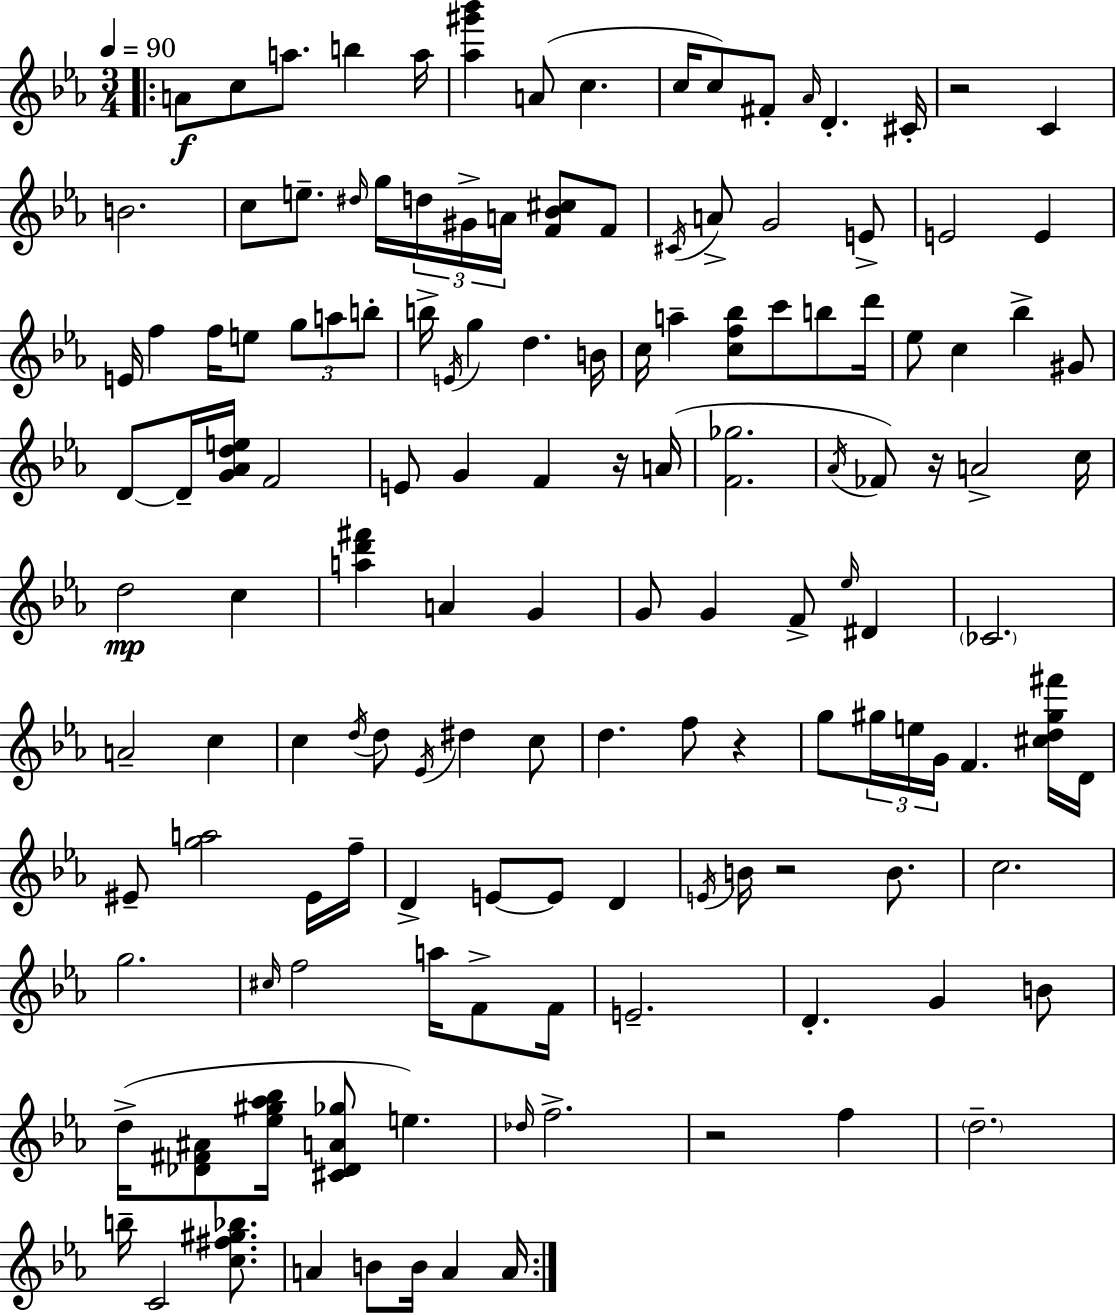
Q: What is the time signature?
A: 3/4